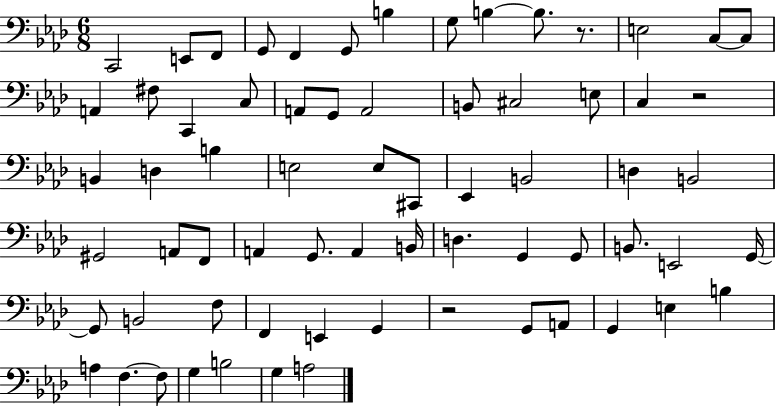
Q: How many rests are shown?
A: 3